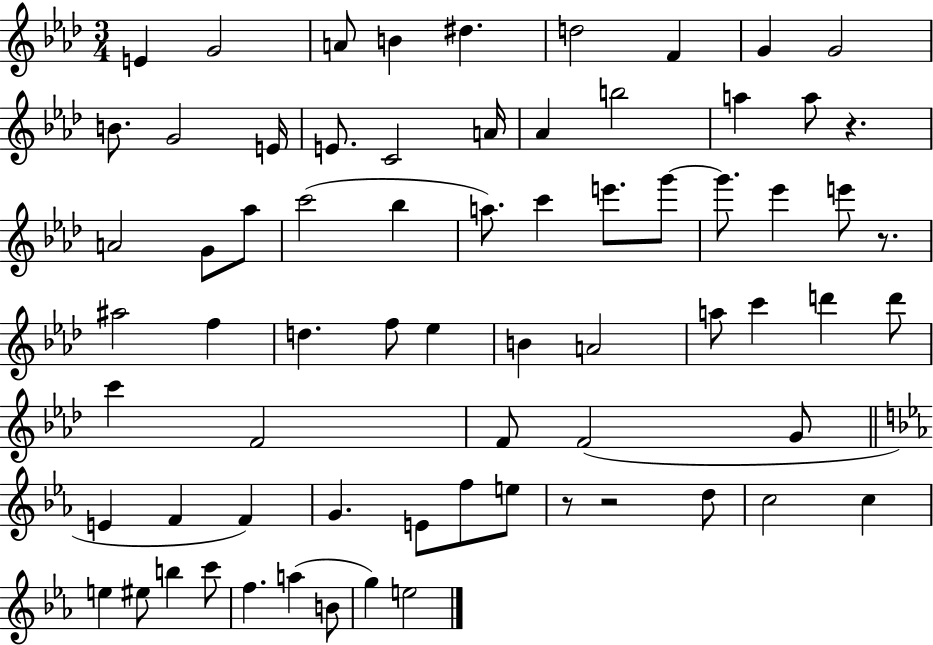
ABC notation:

X:1
T:
M:3/4
L:1/8
K:Ab
=E2 G4 | =A =B2 ^d3 | =d4 F2 | G2 G4 |
=B3/2 G4 =E/2 | =E3/2 C4 =A/2 | A2 =b4 | =a2 =a z3 |
=A4 G _a | (c'4 b2 | =a3/2) c'2 =e'3/2 g'- | g'3/2 e'2 =e' z3/2 |
^a4 f2 | =d3 f e2 | =B2 =A4 | =a c'2 =d'2 =d' |
c'2 F4 | F (F4 G ||
K:Eb
=E2 F2 F2) | G3 =E f =e | z z4 d | c4 c2 |
=e2 ^e =b2 c' | f3 (=a2 =B | g2) =e4 |]